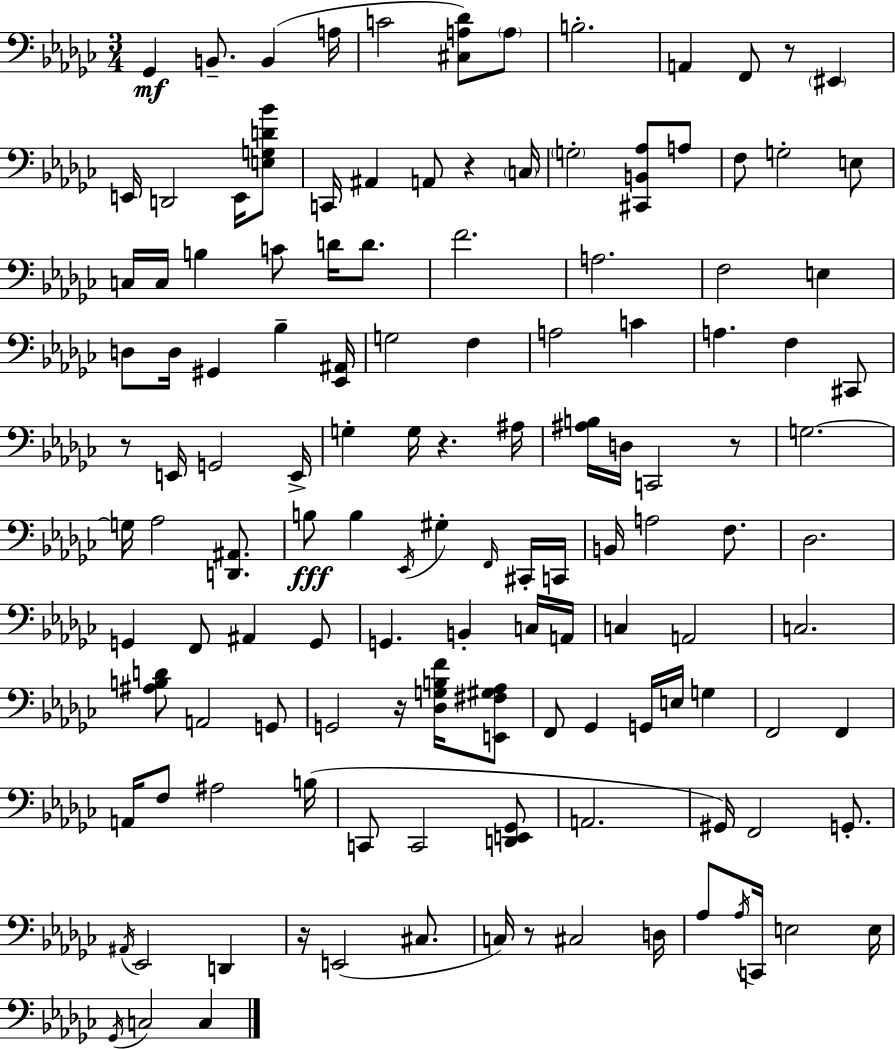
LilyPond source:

{
  \clef bass
  \numericTimeSignature
  \time 3/4
  \key ees \minor
  ges,4\mf b,8.-- b,4( a16 | c'2 <cis a des'>8) \parenthesize a8 | b2.-. | a,4 f,8 r8 \parenthesize eis,4 | \break e,16 d,2 e,16 <e g d' bes'>8 | c,16 ais,4 a,8 r4 \parenthesize c16 | \parenthesize g2-. <cis, b, aes>8 a8 | f8 g2-. e8 | \break c16 c16 b4 c'8 d'16 d'8. | f'2. | a2. | f2 e4 | \break d8 d16 gis,4 bes4-- <ees, ais,>16 | g2 f4 | a2 c'4 | a4. f4 cis,8 | \break r8 e,16 g,2 e,16-> | g4-. g16 r4. ais16 | <ais b>16 d16 c,2 r8 | g2.~ | \break g16 aes2 <d, ais,>8. | b8\fff b4 \acciaccatura { ees,16 } gis4-. \grace { f,16 } cis,16-. c,16 | b,16 a2 f8. | des2. | \break g,4 f,8 ais,4 g,8 | g,4. b,4-. c16 a,16 | c4 a,2 | c2. | \break <ais b d'>8 a,2 g,8 | g,2 r16 <des g b f'>16 <e, fis gis aes>8 | f,8 ges,4 g,16 e16 g4 | f,2 f,4 | \break a,16 f8 ais2 b16( | c,8 c,2 <d, e, ges,>8 | a,2. | gis,16) f,2 g,8.-. | \break \acciaccatura { ais,16 } ees,2 d,4 | r16 e,2( cis8. | c16) r8 cis2 d16 | aes8 \acciaccatura { aes16 } c,16 e2 e16 | \break \acciaccatura { ges,16 } c2 c4 | \bar "|."
}